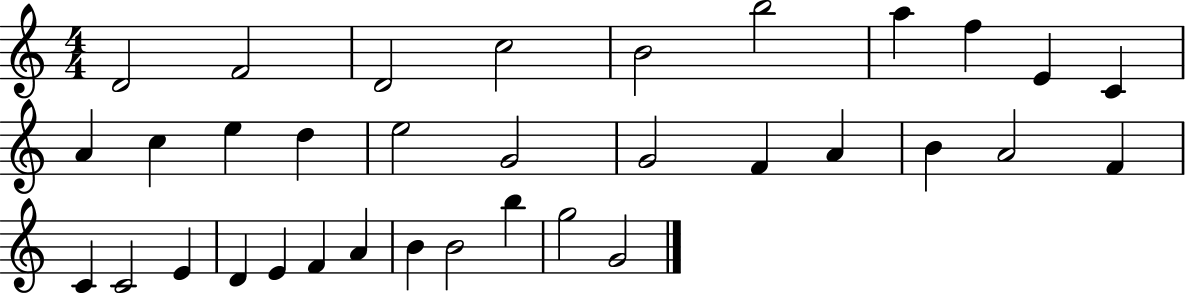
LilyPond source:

{
  \clef treble
  \numericTimeSignature
  \time 4/4
  \key c \major
  d'2 f'2 | d'2 c''2 | b'2 b''2 | a''4 f''4 e'4 c'4 | \break a'4 c''4 e''4 d''4 | e''2 g'2 | g'2 f'4 a'4 | b'4 a'2 f'4 | \break c'4 c'2 e'4 | d'4 e'4 f'4 a'4 | b'4 b'2 b''4 | g''2 g'2 | \break \bar "|."
}